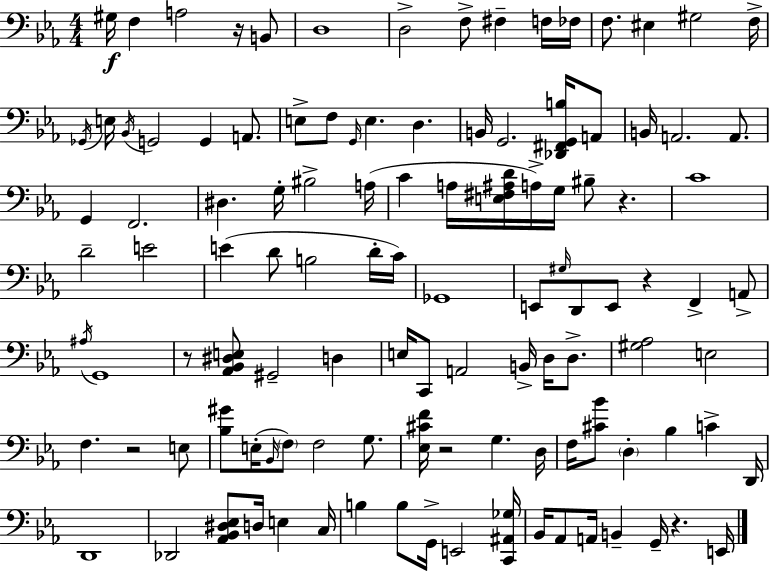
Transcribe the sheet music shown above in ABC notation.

X:1
T:
M:4/4
L:1/8
K:Cm clef=bass
!f!^G,/2 F,2 =A,4 z/2 =B,, | D,8 | !accent!D,4 !accent!F, !tenuto!^F,2 =F,/2 _F,/2 | F,3/2 ^E,2 ^G,4 !accent!F,/2 |
{/_G,,/2} =E,/2 {/B,,/2} =G,,4 =G,,2 =A,,3/2 | !accent!=E, F, {G,,/2} =E,3 D,3 | =B,,/2 G,,6 [_D,,^F,,G,,=B,]/2 =A,, | =B,,/2 =A,,6 =A,,3/2 |
G,,2 F,,6 | ^D,3 .G,/2 !accent!^B,4 (=A,/2 | C2 =A,/2 [=E,^F,^A,D]/2 !accent!=A,/2) G,/2 !tenuto!^B, z3 | C8 |
!tenuto!D4 =E4 | (=E2 D =B,4 .D/2 C/2) | _G,,8 | =E,, {^G,/2} D,, =E,, z2 !accent!F,,2 !accent!=A,, |
{/^A,/2} G,,8 | z [A,,B,,^D,=E,] !tenuto!^G,,4 =D,2 | =E,/2 C,, =A,,4 !accent!=B,,/2 D,/2 !accent!D,3/2 | [^G,A,]4 =E,4 |
F,3 z4 =E, | [B,^G] (.=E,/2 {B,,/2} F,) F,4 =G,3/2 | [E,^CF]/2 z4 G,3 D,/2 | F,/2 [^CB] .D,2 B,2 !accent!=C2 D,,/2 |
D,,8 | _D,,4 [A,,B,,^D,E,] =D,/2 =E,2 C,/2 | =B,2 =B, !accent!G,,/2 =E,,4 [C,,^A,,_G,]/2 | B,,/2 A,, =A,,/2 !tenuto!=B,,2 !tenuto!G,,/2 z3 =E,,/2 |]